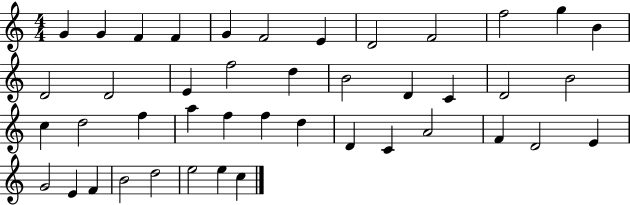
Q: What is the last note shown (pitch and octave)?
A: C5